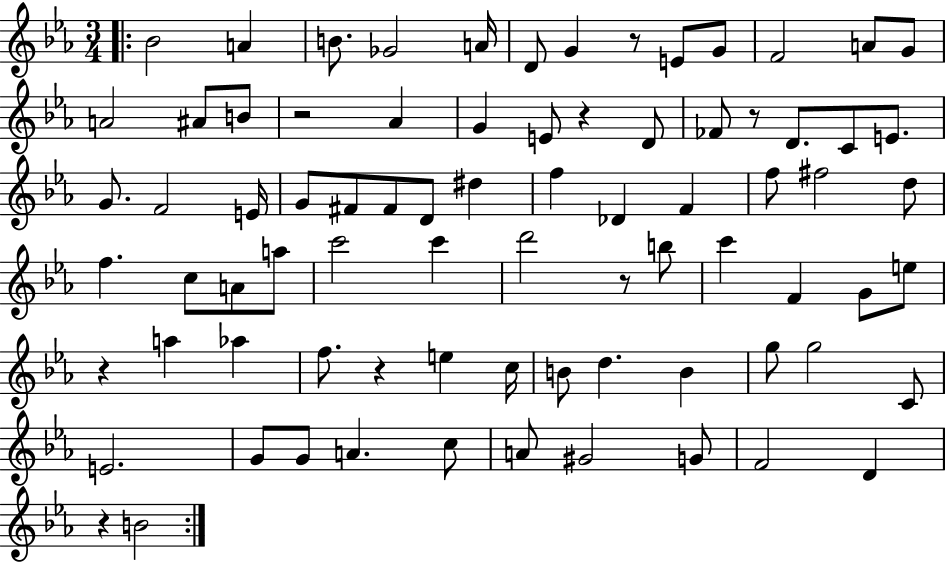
Bb4/h A4/q B4/e. Gb4/h A4/s D4/e G4/q R/e E4/e G4/e F4/h A4/e G4/e A4/h A#4/e B4/e R/h Ab4/q G4/q E4/e R/q D4/e Fb4/e R/e D4/e. C4/e E4/e. G4/e. F4/h E4/s G4/e F#4/e F#4/e D4/e D#5/q F5/q Db4/q F4/q F5/e F#5/h D5/e F5/q. C5/e A4/e A5/e C6/h C6/q D6/h R/e B5/e C6/q F4/q G4/e E5/e R/q A5/q Ab5/q F5/e. R/q E5/q C5/s B4/e D5/q. B4/q G5/e G5/h C4/e E4/h. G4/e G4/e A4/q. C5/e A4/e G#4/h G4/e F4/h D4/q R/q B4/h